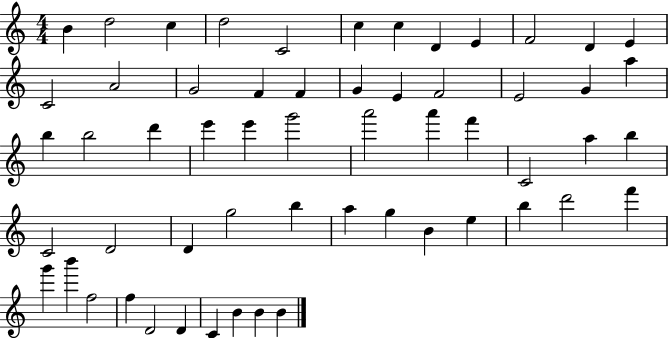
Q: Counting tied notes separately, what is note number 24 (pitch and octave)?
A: B5